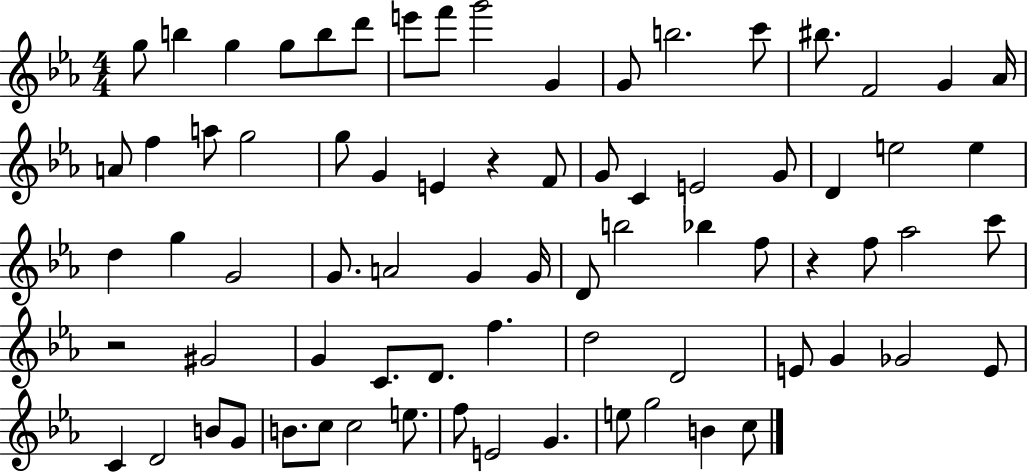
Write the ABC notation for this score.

X:1
T:
M:4/4
L:1/8
K:Eb
g =b2 g2 g =b d' | =e' f' g'4 G2 | G =b6 c' | ^b3/2 F4 G2 A/2 |
=A f2 =a g4 | g G2 =E2 z2 F | G C2 =E4 G | D2 =e4 =e2 |
d2 g2 G4 | G3/2 =A4 G2 G/2 | D =b4 _b2 f | z2 f a4 c' |
z4 ^G4 | G2 C3/2 D3/2 f3 | d4 D4 | =E G2 _G4 =E |
C2 D4 =B G | =B3/2 c c4 =e3/2 | f =E4 G3 | =e g4 =B2 c |]